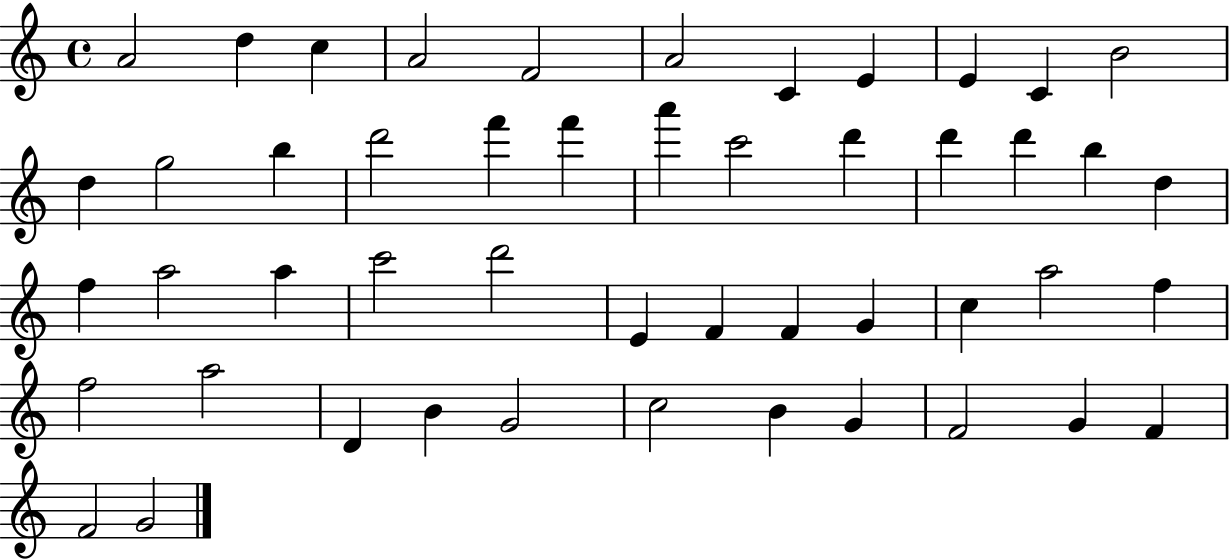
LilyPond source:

{
  \clef treble
  \time 4/4
  \defaultTimeSignature
  \key c \major
  a'2 d''4 c''4 | a'2 f'2 | a'2 c'4 e'4 | e'4 c'4 b'2 | \break d''4 g''2 b''4 | d'''2 f'''4 f'''4 | a'''4 c'''2 d'''4 | d'''4 d'''4 b''4 d''4 | \break f''4 a''2 a''4 | c'''2 d'''2 | e'4 f'4 f'4 g'4 | c''4 a''2 f''4 | \break f''2 a''2 | d'4 b'4 g'2 | c''2 b'4 g'4 | f'2 g'4 f'4 | \break f'2 g'2 | \bar "|."
}